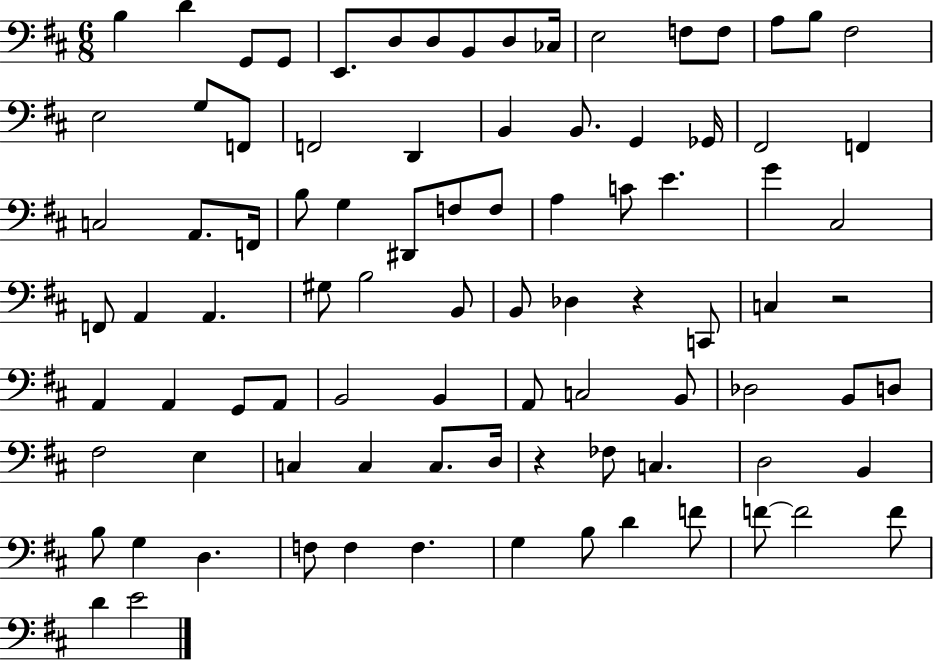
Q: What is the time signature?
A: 6/8